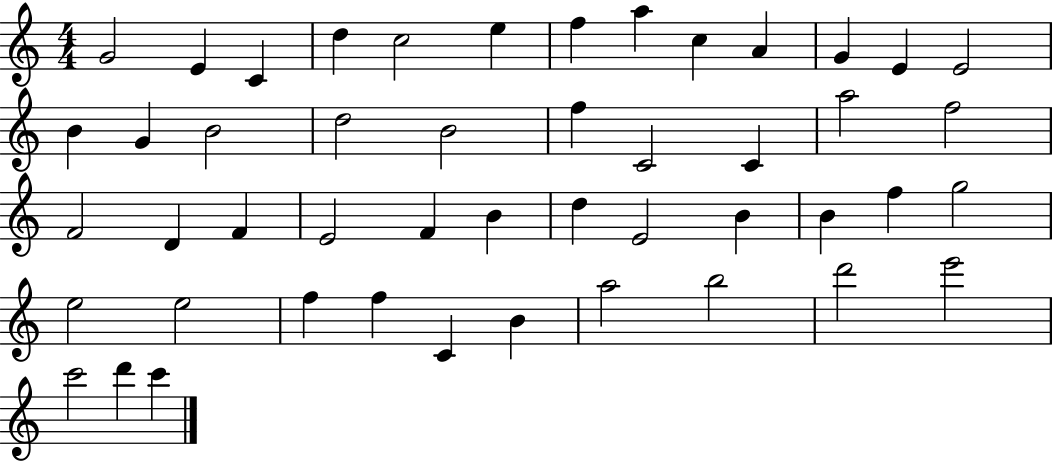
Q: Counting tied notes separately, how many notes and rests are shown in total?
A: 48